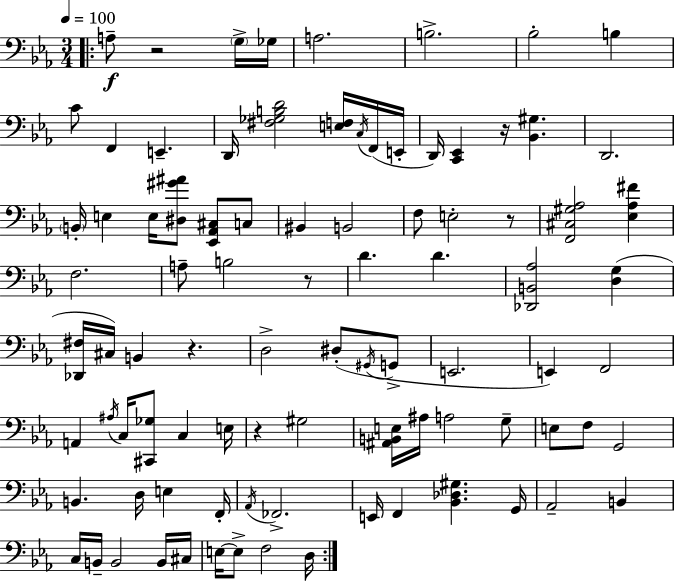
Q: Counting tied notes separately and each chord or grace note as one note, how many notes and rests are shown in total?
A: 90